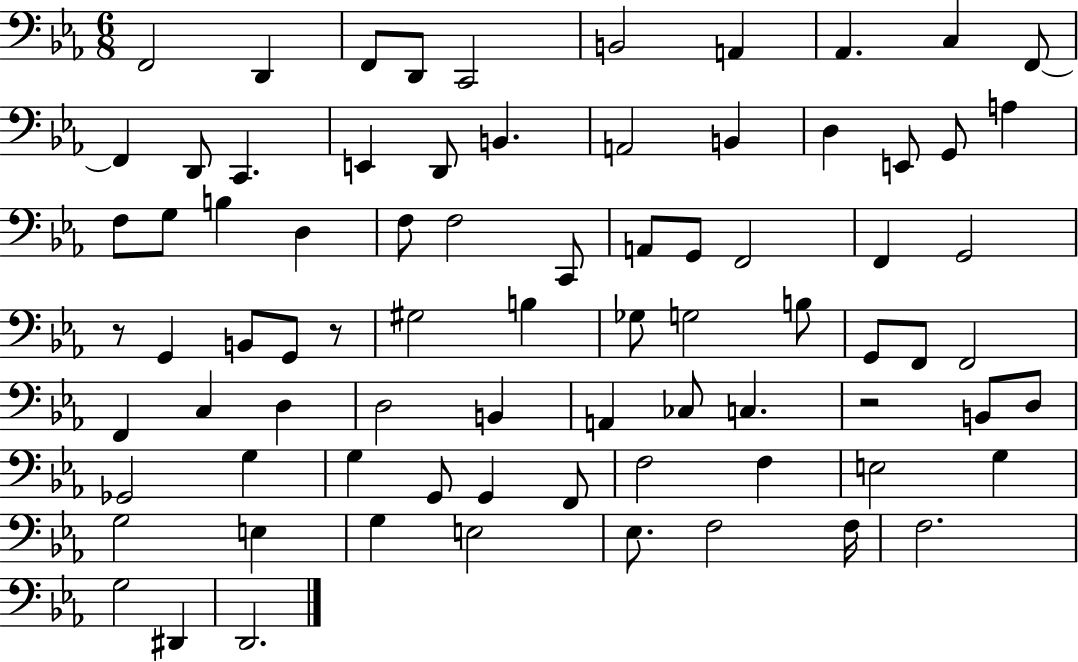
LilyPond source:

{
  \clef bass
  \numericTimeSignature
  \time 6/8
  \key ees \major
  f,2 d,4 | f,8 d,8 c,2 | b,2 a,4 | aes,4. c4 f,8~ | \break f,4 d,8 c,4. | e,4 d,8 b,4. | a,2 b,4 | d4 e,8 g,8 a4 | \break f8 g8 b4 d4 | f8 f2 c,8 | a,8 g,8 f,2 | f,4 g,2 | \break r8 g,4 b,8 g,8 r8 | gis2 b4 | ges8 g2 b8 | g,8 f,8 f,2 | \break f,4 c4 d4 | d2 b,4 | a,4 ces8 c4. | r2 b,8 d8 | \break ges,2 g4 | g4 g,8 g,4 f,8 | f2 f4 | e2 g4 | \break g2 e4 | g4 e2 | ees8. f2 f16 | f2. | \break g2 dis,4 | d,2. | \bar "|."
}